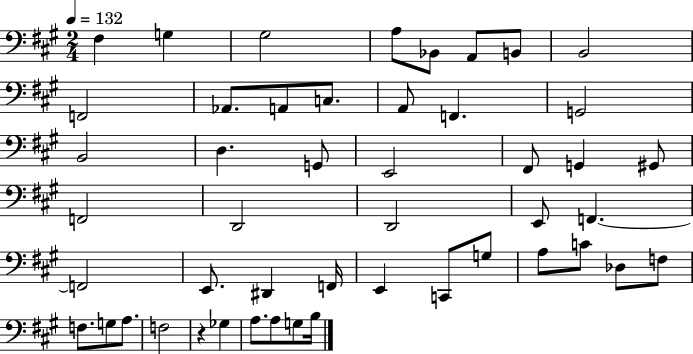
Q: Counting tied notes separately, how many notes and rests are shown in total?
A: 48